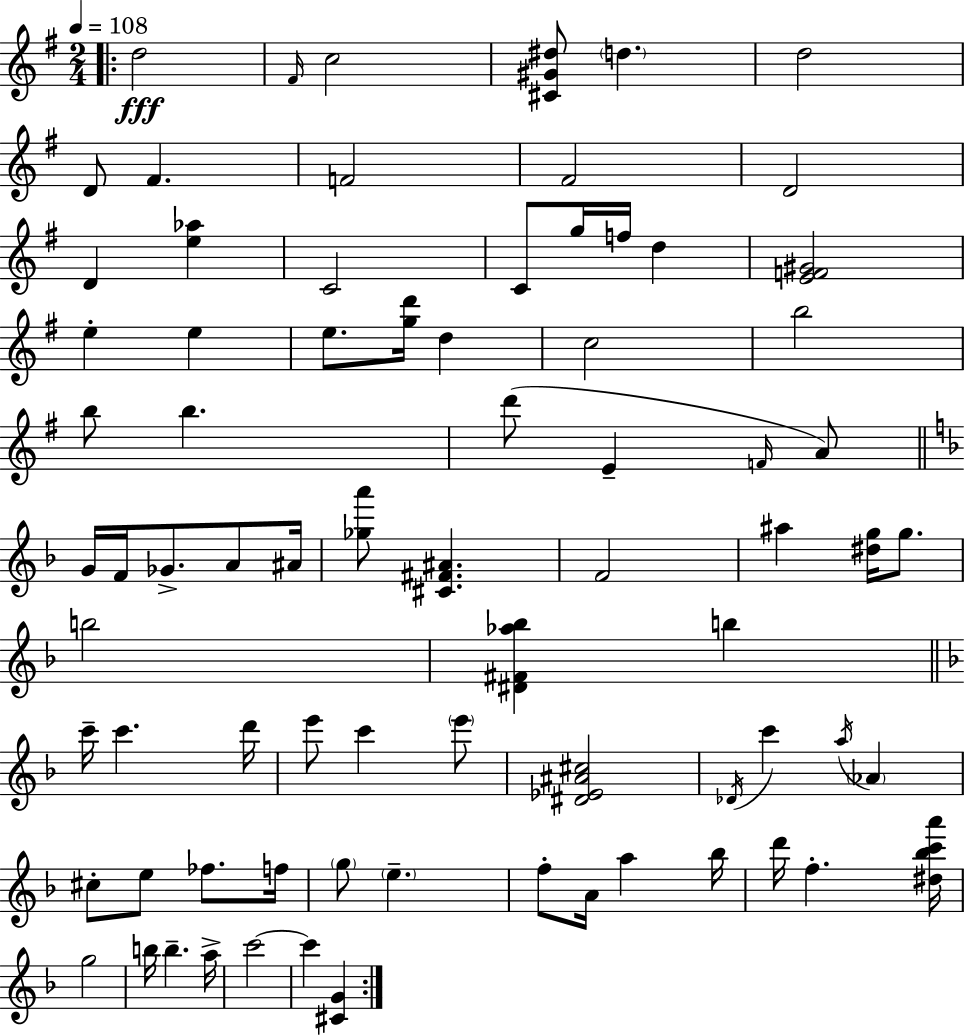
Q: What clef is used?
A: treble